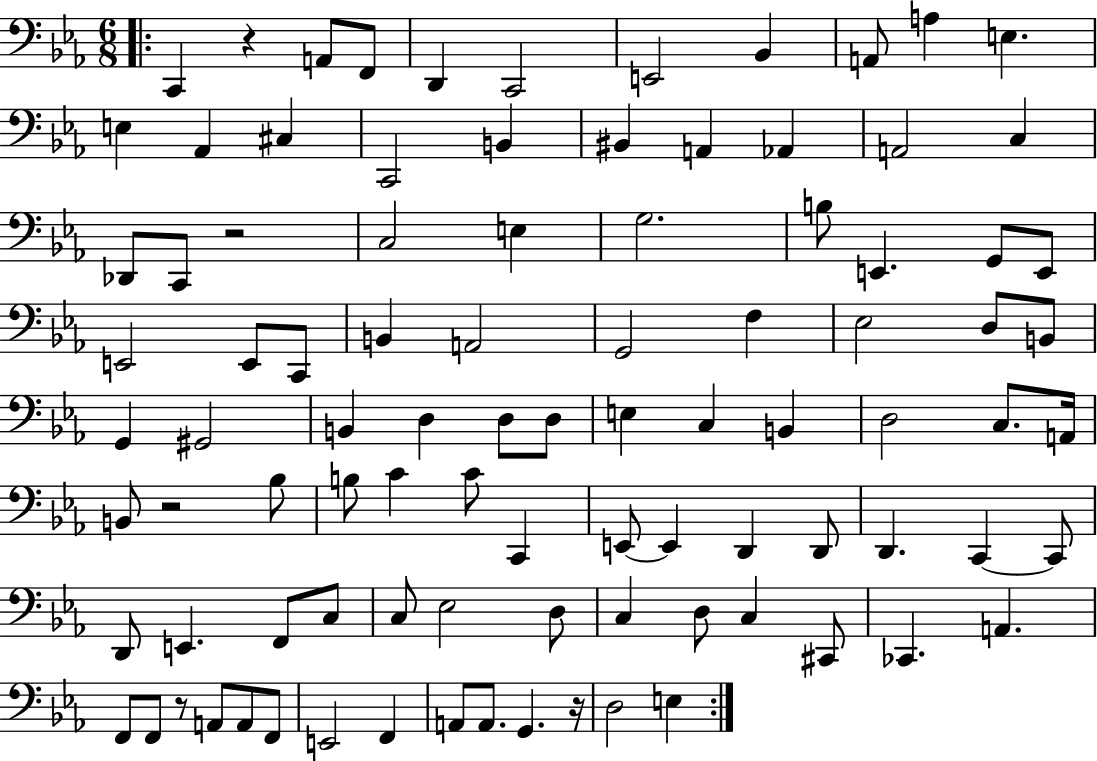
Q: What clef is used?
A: bass